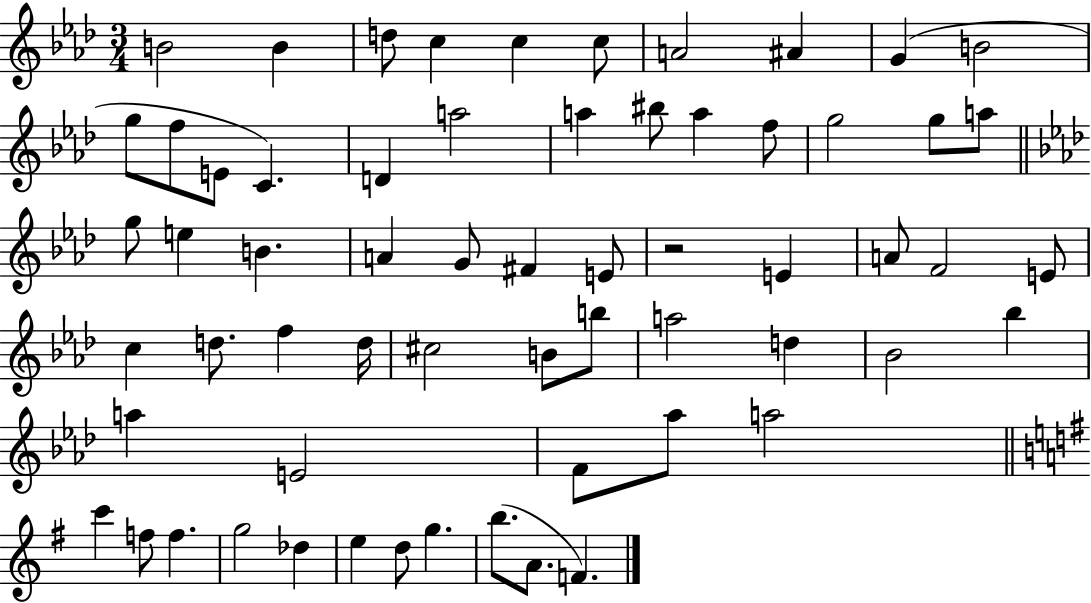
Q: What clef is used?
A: treble